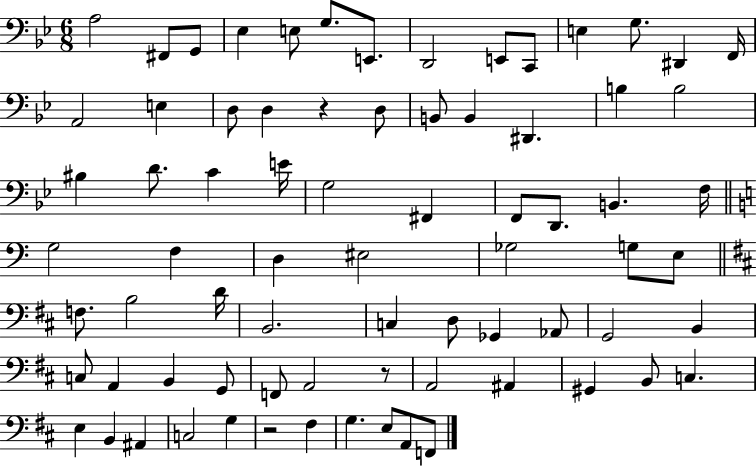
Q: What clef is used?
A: bass